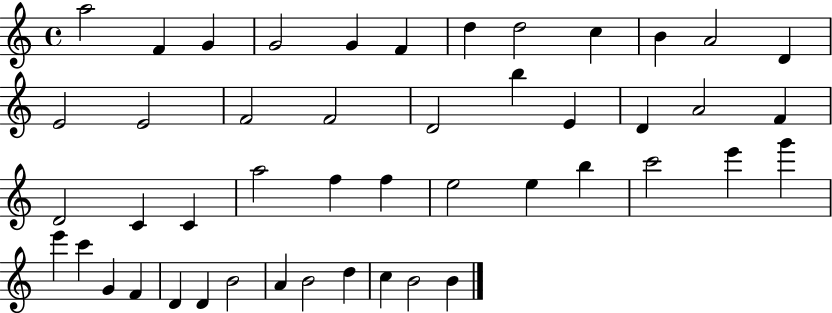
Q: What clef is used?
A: treble